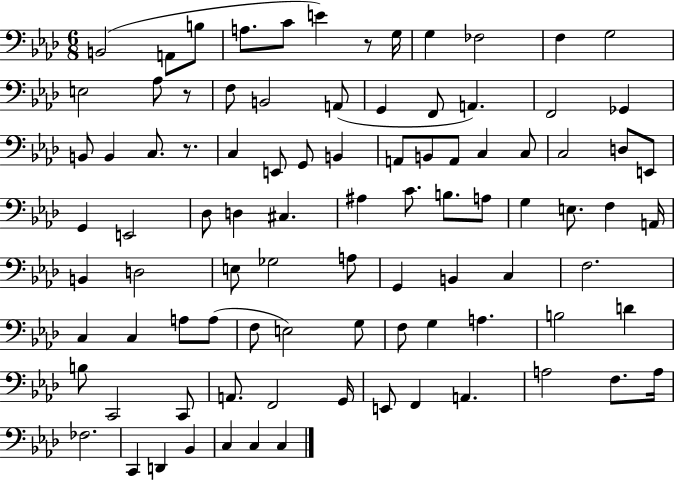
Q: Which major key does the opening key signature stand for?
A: Ab major